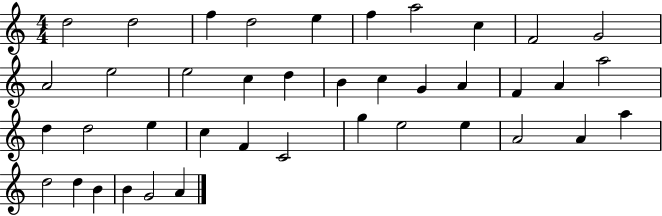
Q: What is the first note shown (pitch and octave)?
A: D5